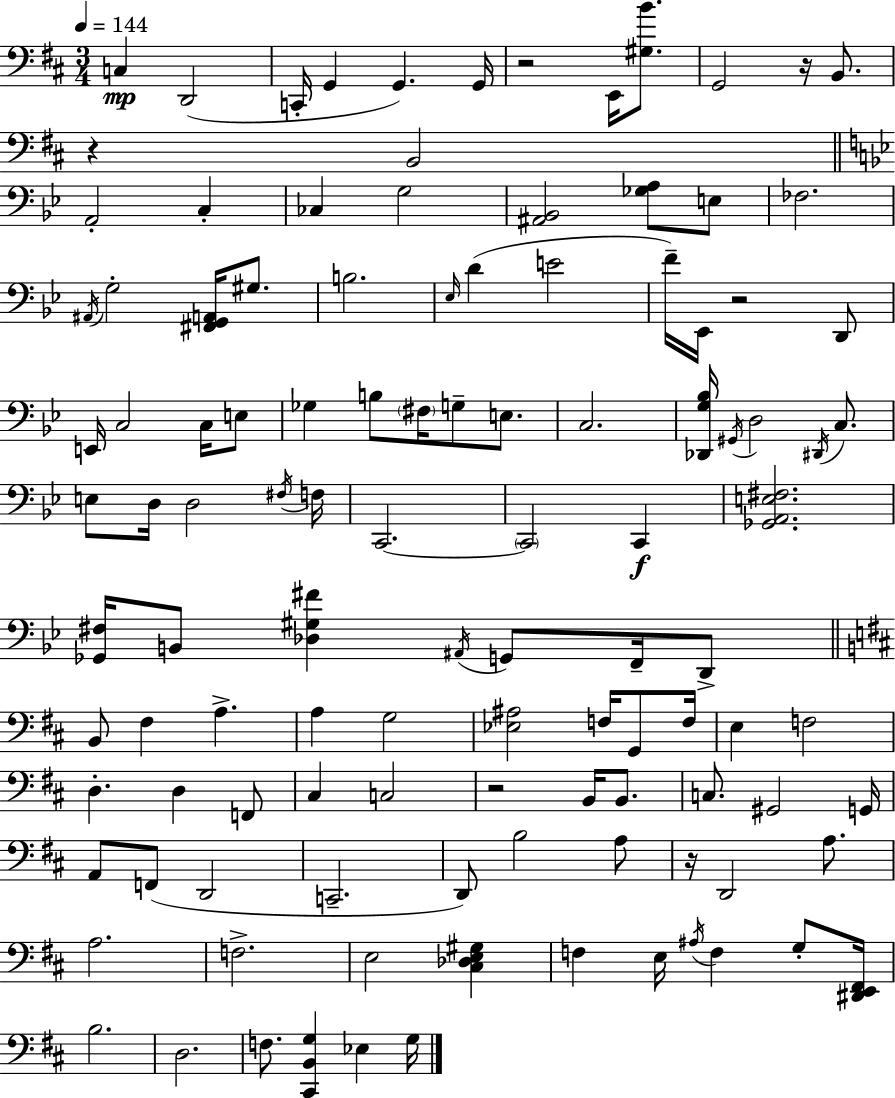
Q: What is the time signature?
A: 3/4